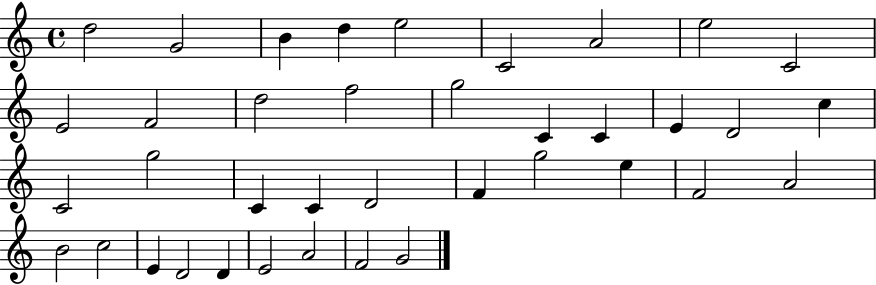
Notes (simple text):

D5/h G4/h B4/q D5/q E5/h C4/h A4/h E5/h C4/h E4/h F4/h D5/h F5/h G5/h C4/q C4/q E4/q D4/h C5/q C4/h G5/h C4/q C4/q D4/h F4/q G5/h E5/q F4/h A4/h B4/h C5/h E4/q D4/h D4/q E4/h A4/h F4/h G4/h